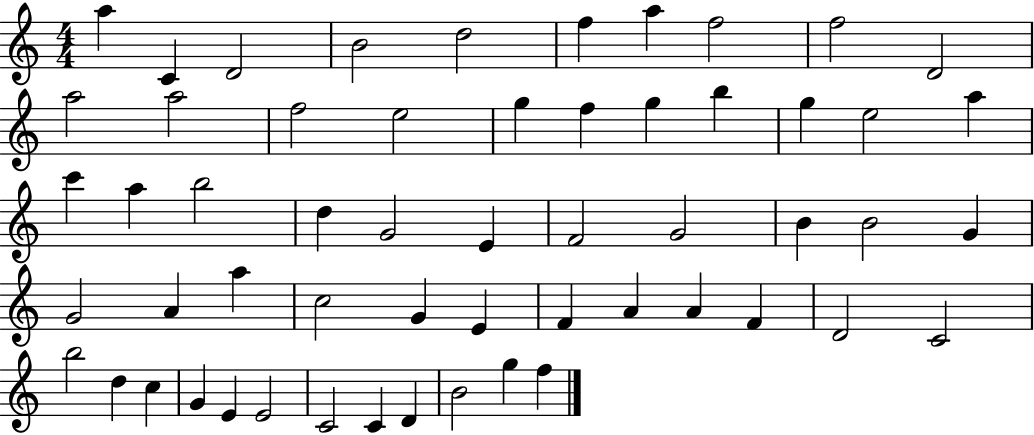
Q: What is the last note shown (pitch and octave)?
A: F5